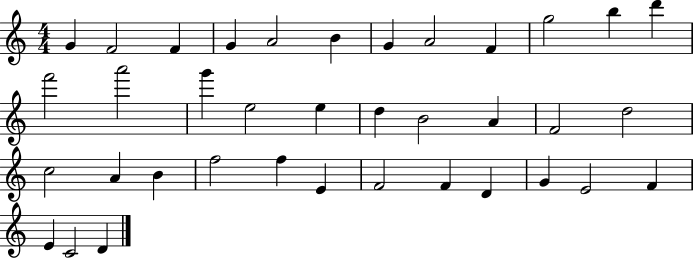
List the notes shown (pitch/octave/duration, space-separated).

G4/q F4/h F4/q G4/q A4/h B4/q G4/q A4/h F4/q G5/h B5/q D6/q F6/h A6/h G6/q E5/h E5/q D5/q B4/h A4/q F4/h D5/h C5/h A4/q B4/q F5/h F5/q E4/q F4/h F4/q D4/q G4/q E4/h F4/q E4/q C4/h D4/q